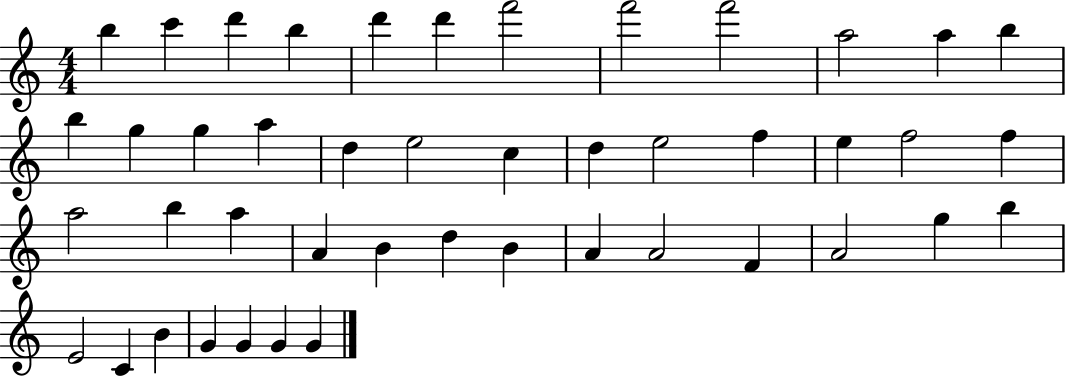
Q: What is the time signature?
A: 4/4